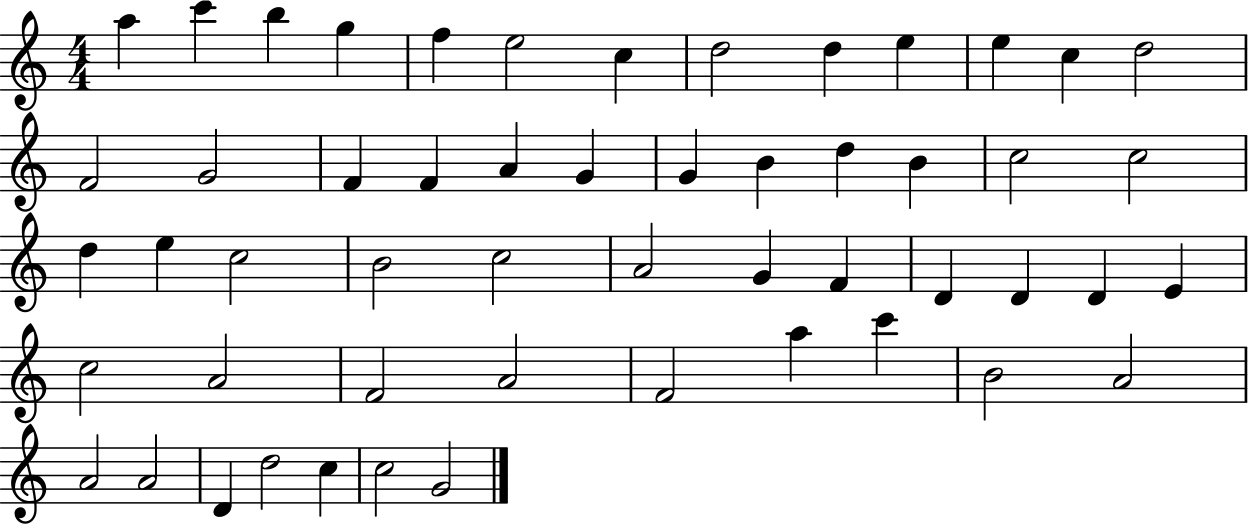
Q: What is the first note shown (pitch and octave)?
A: A5